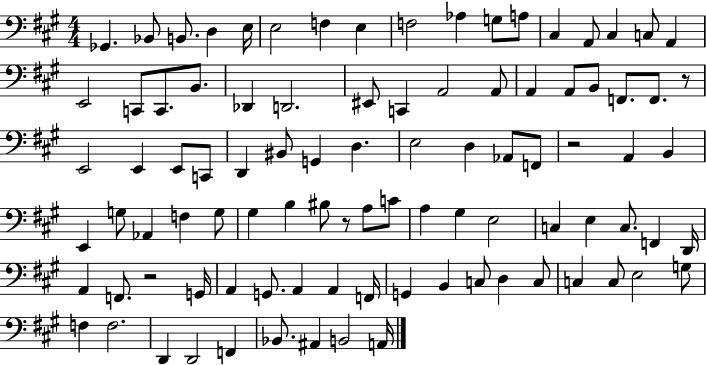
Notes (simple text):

Gb2/q. Bb2/e B2/e. D3/q E3/s E3/h F3/q E3/q F3/h Ab3/q G3/e A3/e C#3/q A2/e C#3/q C3/e A2/q E2/h C2/e C2/e. B2/e. Db2/q D2/h. E#2/e C2/q A2/h A2/e A2/q A2/e B2/e F2/e. F2/e. R/e E2/h E2/q E2/e C2/e D2/q B#2/e G2/q D3/q. E3/h D3/q Ab2/e F2/e R/h A2/q B2/q E2/q G3/e Ab2/q F3/q G3/e G#3/q B3/q B#3/e R/e A3/e C4/e A3/q G#3/q E3/h C3/q E3/q C3/e. F2/q D2/s A2/q F2/e. R/h G2/s A2/q G2/e. A2/q A2/q F2/s G2/q B2/q C3/e D3/q C3/e C3/q C3/e E3/h G3/e F3/q F3/h. D2/q D2/h F2/q Bb2/e. A#2/q B2/h A2/s